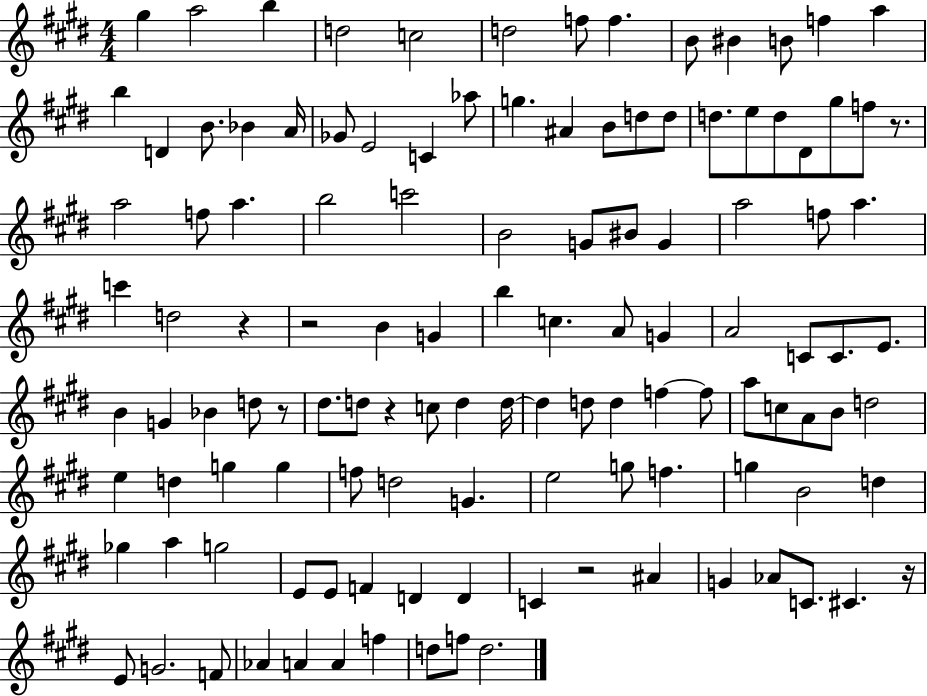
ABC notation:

X:1
T:
M:4/4
L:1/8
K:E
g2 a4 b2 | =d4 =c4 | =d4 =f =f3 | B ^B2 =B =f2 a2 |
b2 =D2 B3/2 _B2 A/2 | _G E4 =C2 _a | =g3 ^A2 B =d =d | =d3/2 e =d ^D g =f z3/2 |
a4 =f a3 | b4 =c'4 | B4 =G ^B =G2 | a4 =f a3 |
=c'2 =d4 z2 | z4 B2 =G2 | b2 =c3 A =G2 | A4 =C =C3/2 E3/2 |
B2 =G2 _B2 =d z | d3/2 =d z2 =c =d2 =d/2- | =d2 =d =d2 =f2- =f | a =c A B =d4 |
e2 =d2 =g2 =g2 | =f =d4 =G3 | e4 =g =f3 | =g2 B4 =d2 |
_g2 a2 =g4 | E E =F2 =D2 =D2 | =C2 z4 ^A2 | =G2 _A =C3/2 ^C3 z/2 |
E =G6 =F | _A2 =A2 =A2 =f2 | =d =f =d6 |]